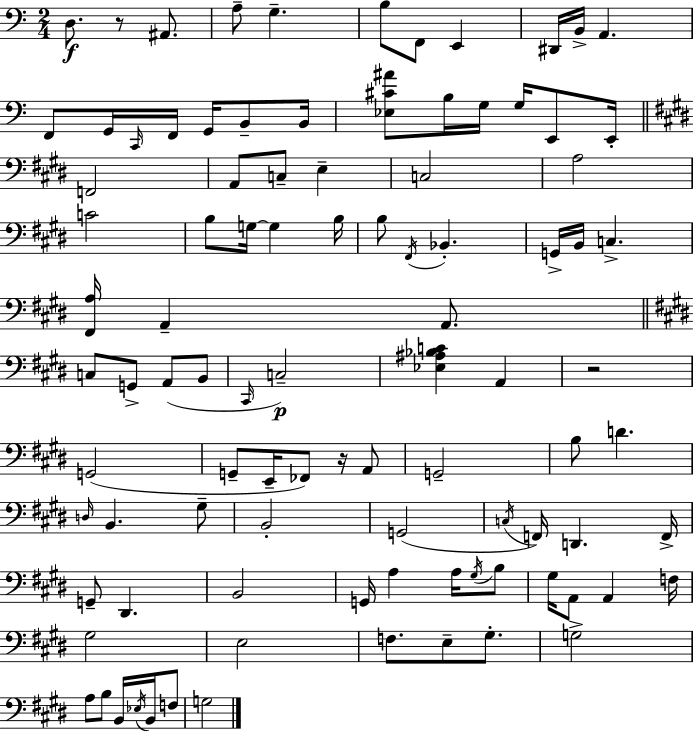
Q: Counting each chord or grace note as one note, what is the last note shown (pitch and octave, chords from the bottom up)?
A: G3